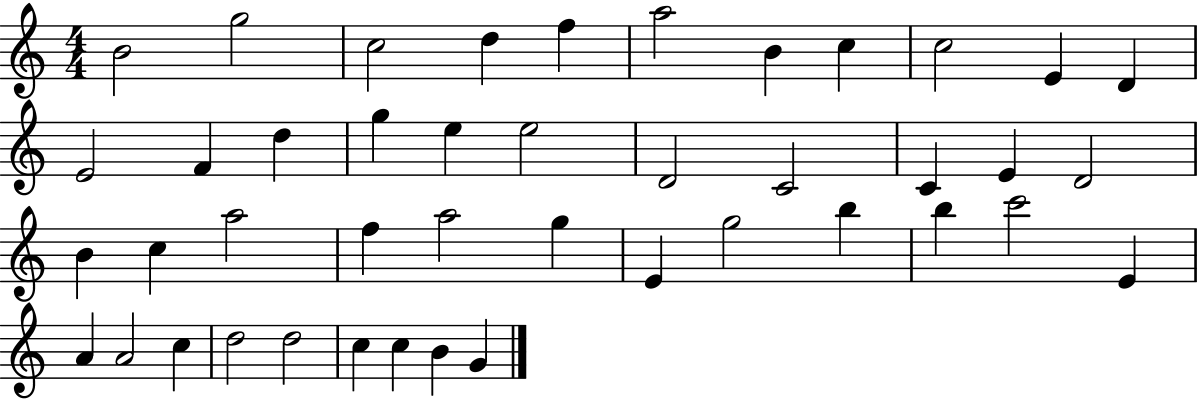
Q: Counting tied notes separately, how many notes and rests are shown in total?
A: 43